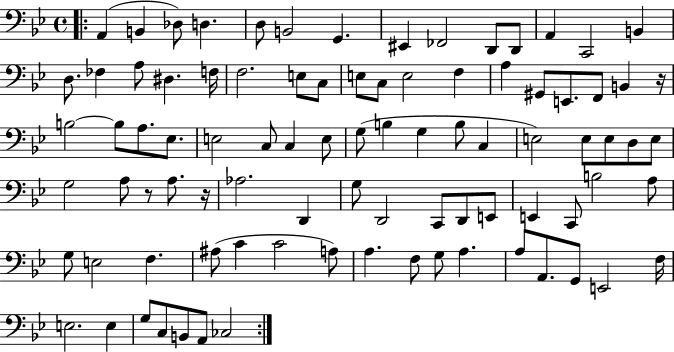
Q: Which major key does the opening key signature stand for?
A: Bb major